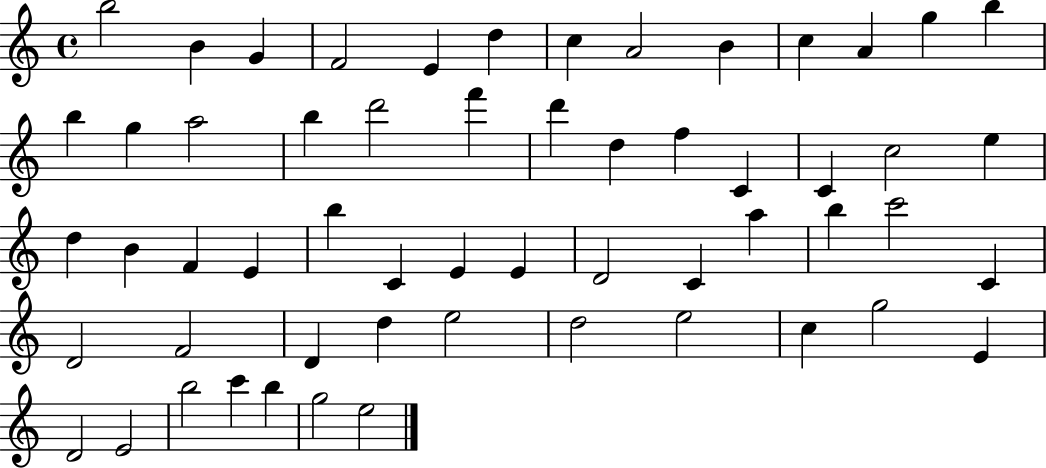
B5/h B4/q G4/q F4/h E4/q D5/q C5/q A4/h B4/q C5/q A4/q G5/q B5/q B5/q G5/q A5/h B5/q D6/h F6/q D6/q D5/q F5/q C4/q C4/q C5/h E5/q D5/q B4/q F4/q E4/q B5/q C4/q E4/q E4/q D4/h C4/q A5/q B5/q C6/h C4/q D4/h F4/h D4/q D5/q E5/h D5/h E5/h C5/q G5/h E4/q D4/h E4/h B5/h C6/q B5/q G5/h E5/h